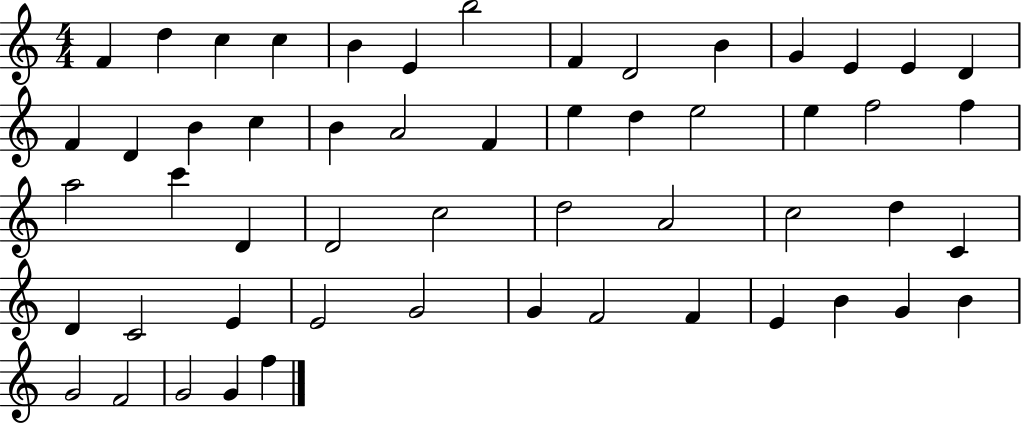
{
  \clef treble
  \numericTimeSignature
  \time 4/4
  \key c \major
  f'4 d''4 c''4 c''4 | b'4 e'4 b''2 | f'4 d'2 b'4 | g'4 e'4 e'4 d'4 | \break f'4 d'4 b'4 c''4 | b'4 a'2 f'4 | e''4 d''4 e''2 | e''4 f''2 f''4 | \break a''2 c'''4 d'4 | d'2 c''2 | d''2 a'2 | c''2 d''4 c'4 | \break d'4 c'2 e'4 | e'2 g'2 | g'4 f'2 f'4 | e'4 b'4 g'4 b'4 | \break g'2 f'2 | g'2 g'4 f''4 | \bar "|."
}